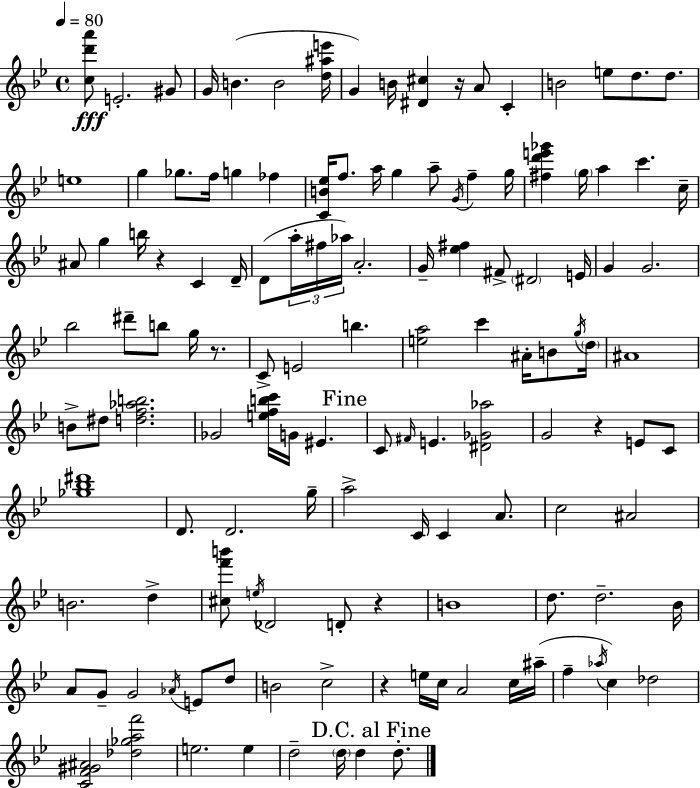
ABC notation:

X:1
T:
M:C
L:1/8
Q:1/4=80
K:Gm
!fff![cd'a'] .=E6 ^G | G/2 (=B3 =B4 [d^a=e']/2 | G2) =B/2 [^D^c]2 z/2 A .=C2 | =B4 =e d3/2 d3/2 |
=e8 | g2 _g3/2 f/2 =g2 _f2 | [C=Be]/2 f3/2 a/2 g2 !tenuto!a {/G/2} !tenuto!f2 g/2 | [^fd'=e'_g']2 =g/2 a2 c'3 !tenuto!c/2 |
^A g2 =b/2 z2 C2 !tenuto!D/2 | (D (3.a/2 ^f/2 _a/2) .=A6 | !tenuto!G/2 [e^f]2 !accent!^F ^D4 =E/2 | G2 G6 |
b4 !tenuto!^d' =b g/2 z3/2 | !accent!C =E4 =b3 | [=ea]4 c'2 .^A/2 =B {/g/2} d/2 | ^A8 |
!accent!=B ^d [=df_a=b]6 | _G4 [=ef=bc']/2 =G/2 ^E3 "^Fine"| C {^F/2} =E3 [^D_G_a]4 | G4 z2 =E C |
[_gb^d']8 | D3/2 D6 !tenuto!g/2 | !accent!a4 C/2 C2 A3/2 | c4 ^A4 |
=B6 !accent!d2 | [^cf'=b'] {/=e/2} _D4 .=D z2 | =B8 | d3/2 !tenuto!d6 B/2 |
A !tenuto!G G4 {/_A/2} =E d | =B4 !accent!c4 | z2 =e/2 c/2 A4 c/2 (!tenuto!^a/2 | !tenuto!f2 {/_a/2} c2) _d4 |
[CF^G^A]4 [_d_g=af']4 | =e6 =e2 | !tenuto!d4 d/2 d2 .d3/2 "^D.C. al Fine"|]